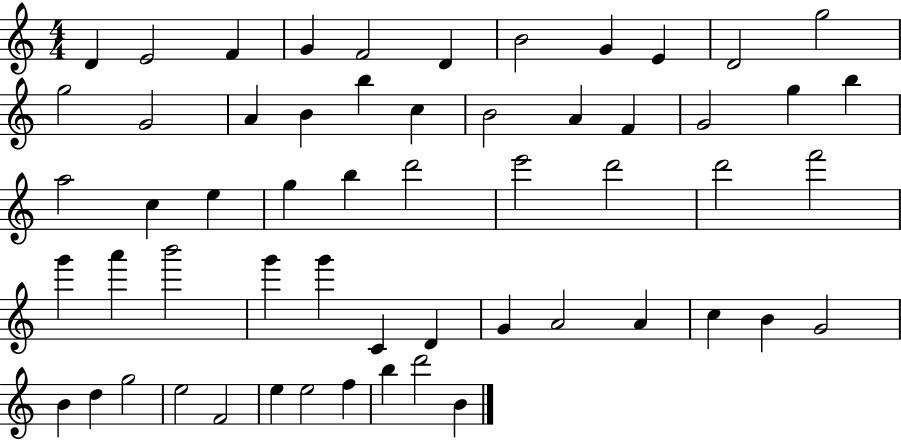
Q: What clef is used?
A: treble